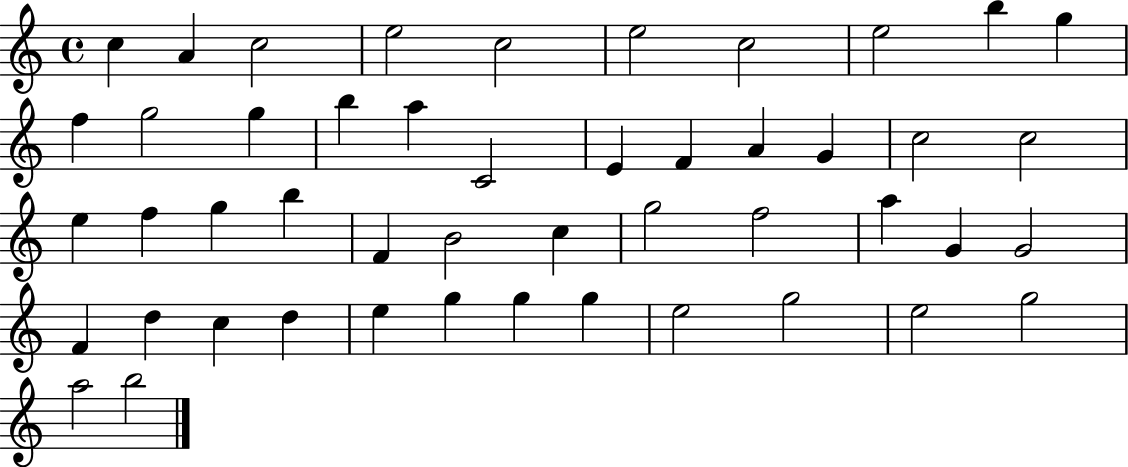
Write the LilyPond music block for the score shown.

{
  \clef treble
  \time 4/4
  \defaultTimeSignature
  \key c \major
  c''4 a'4 c''2 | e''2 c''2 | e''2 c''2 | e''2 b''4 g''4 | \break f''4 g''2 g''4 | b''4 a''4 c'2 | e'4 f'4 a'4 g'4 | c''2 c''2 | \break e''4 f''4 g''4 b''4 | f'4 b'2 c''4 | g''2 f''2 | a''4 g'4 g'2 | \break f'4 d''4 c''4 d''4 | e''4 g''4 g''4 g''4 | e''2 g''2 | e''2 g''2 | \break a''2 b''2 | \bar "|."
}